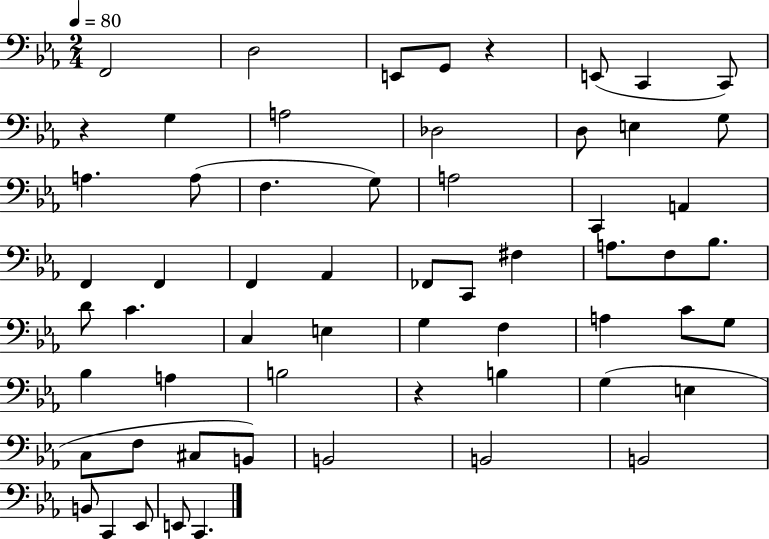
X:1
T:
M:2/4
L:1/8
Q:1/4=80
K:Eb clef=bass
F,,4 | D,4 | =E,, G,, z2 | (=E,, C,,2 C,,) |
z2 G,2 | =A,4 | _D,4 | D, =E,2 G, |
=A,3 (=A, | F,3 G,) | =A,4 | C,,2 =A,,2 |
F,,2 F,,2 | F,,2 A,,2 | _F,, C,, ^F,2 | =A,3/2 F, B,3/2 |
D C3 | C,2 =E,2 | G,2 F,2 | =A,2 C G, |
B,2 =A,2 | =B,4 | z2 =B,2 | (G,2 =E,2 |
C, F, ^C, =B,,) | =B,,4 | =B,,4 | =B,,4 |
=B,, C,,2 E,, | =E,, C,,3 |]